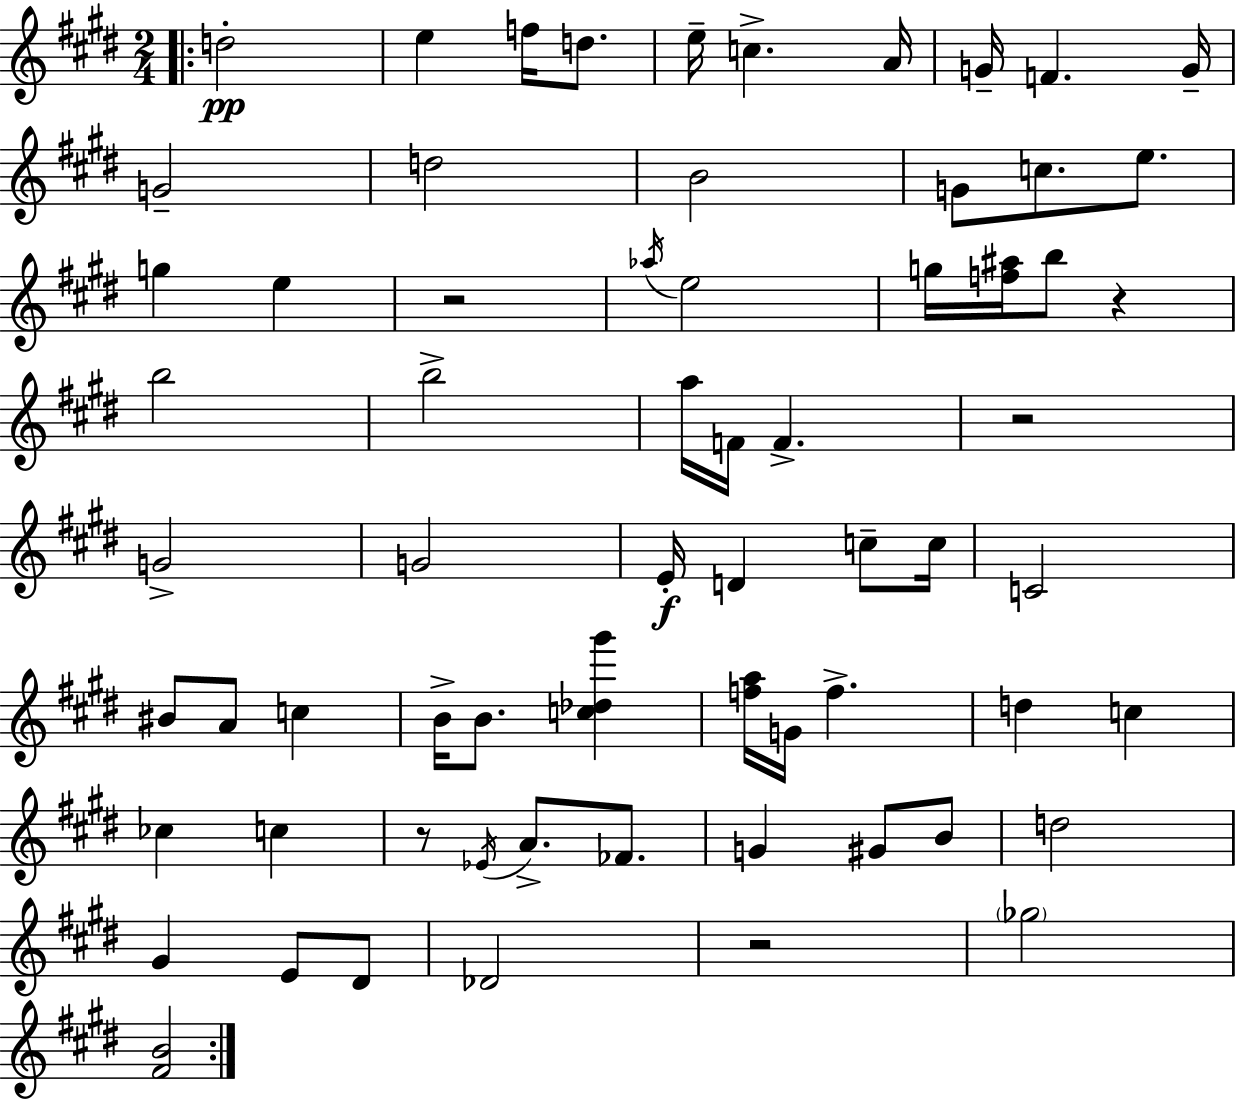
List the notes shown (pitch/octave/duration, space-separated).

D5/h E5/q F5/s D5/e. E5/s C5/q. A4/s G4/s F4/q. G4/s G4/h D5/h B4/h G4/e C5/e. E5/e. G5/q E5/q R/h {Ab5/s} E5/h G5/s [F5,A#5]/s B5/e R/q B5/h B5/h A5/s F4/s F4/q. R/h G4/h G4/h E4/s D4/q C5/e C5/s C4/h B#4/e A4/e C5/q B4/s B4/e. [C5,Db5,G#6]/q [F5,A5]/s G4/s F5/q. D5/q C5/q Cb5/q C5/q R/e {Eb4/s} A4/e. Fb4/e. G4/q G#4/e B4/e D5/h G#4/q E4/e D#4/e Db4/h R/h Gb5/h [F#4,B4]/h